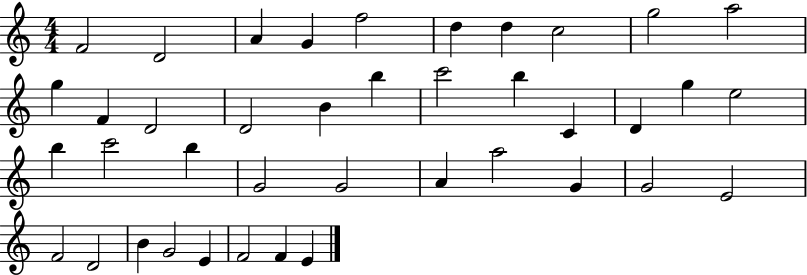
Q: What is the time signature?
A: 4/4